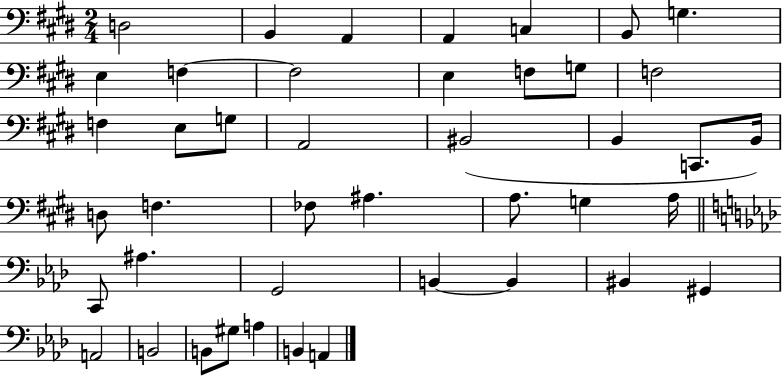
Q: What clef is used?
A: bass